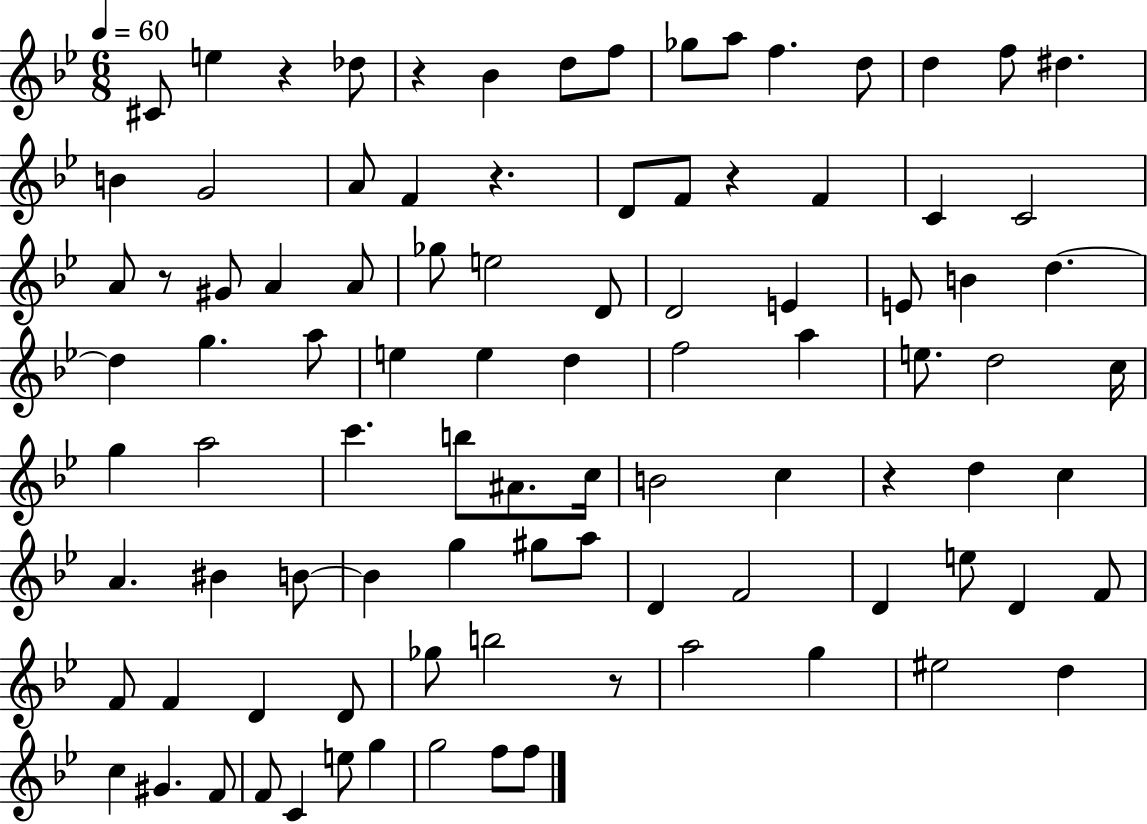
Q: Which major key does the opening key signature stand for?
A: Bb major